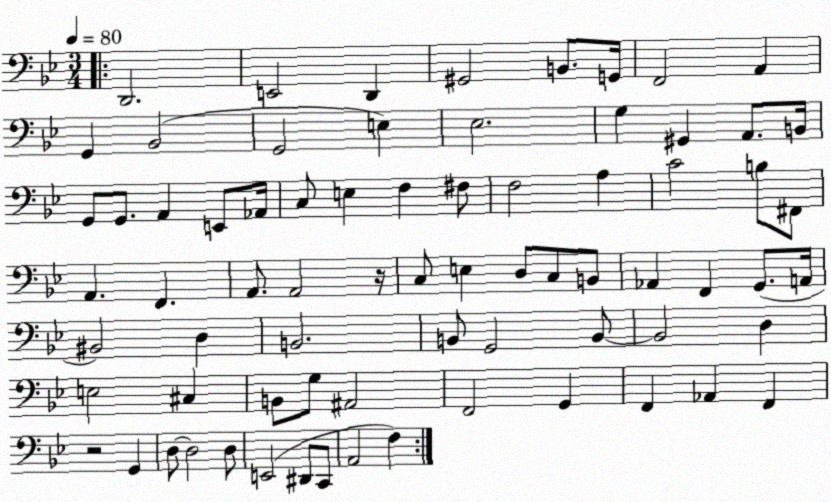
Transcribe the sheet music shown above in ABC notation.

X:1
T:
M:3/4
L:1/8
Q:1/4=80
K:Bb clef=bass
|: D,,6 | =E,,4 D,,2 | ^G,,4 =B,,3/2 =G,,/2 | F,,4 A,,2 |
G,,2 (B,,4 | G,,4 =E,2) | E,6 | G,2 ^G,,2 A,,3/2 =B,,/2 |
G,, G,,3/2 A,,2 =E,, _A,,/2 | C, =E,2 F,2 ^F, | F,4 A,2 | C4 =B, ^F,, |
A,,3 F,,3 | A,,3/2 A,,4 z/2 | C, =E,2 D, C, =B,, | _A,,2 F,,2 (G,,3/2 =A,,/2 |
^B,,4) D,2 | =B,,6 | =B,, G,,4 =B,,- | =B,,4 D,2 |
=E,4 ^C,2 | =B,, G, ^A,,4 | F,,4 G,,2 | F,,2 _A,,2 F,,2 |
z4 G,,2 | D,- D,4 D, | (=E,,4 ^D,, C,, | A,,4 F,2) :|